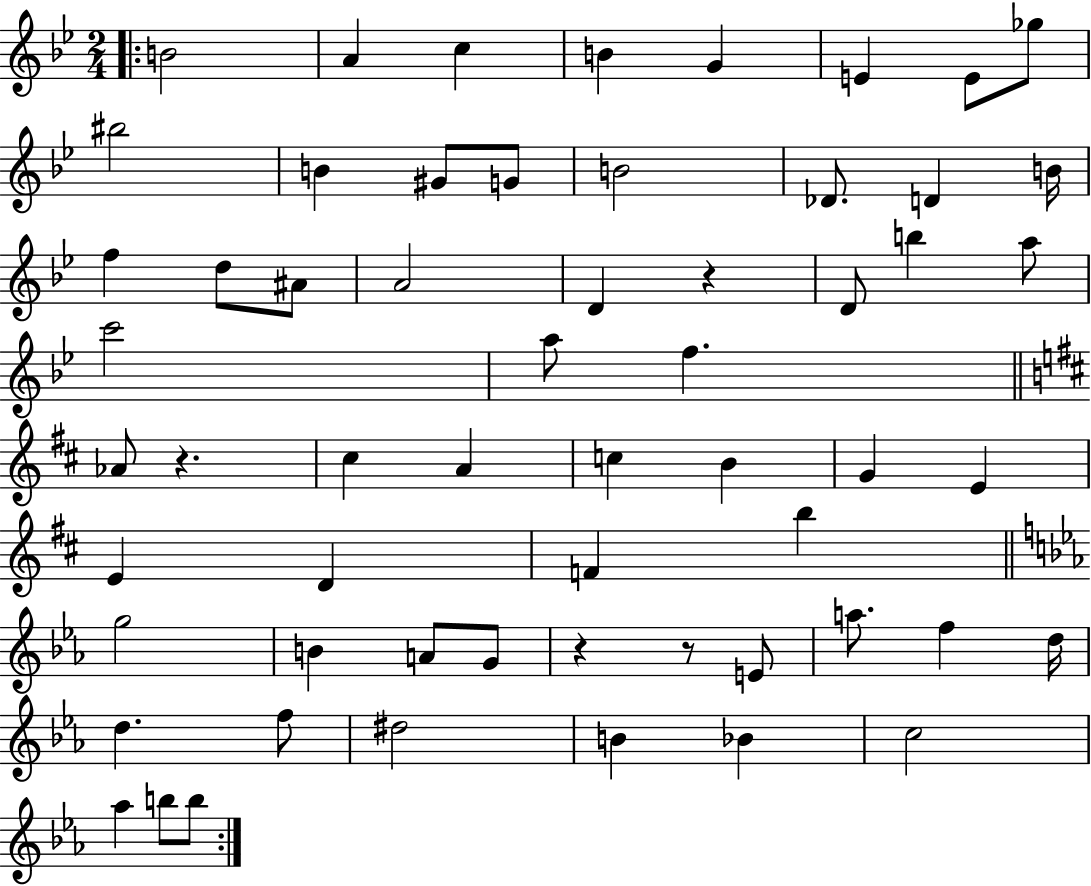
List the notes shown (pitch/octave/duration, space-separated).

B4/h A4/q C5/q B4/q G4/q E4/q E4/e Gb5/e B#5/h B4/q G#4/e G4/e B4/h Db4/e. D4/q B4/s F5/q D5/e A#4/e A4/h D4/q R/q D4/e B5/q A5/e C6/h A5/e F5/q. Ab4/e R/q. C#5/q A4/q C5/q B4/q G4/q E4/q E4/q D4/q F4/q B5/q G5/h B4/q A4/e G4/e R/q R/e E4/e A5/e. F5/q D5/s D5/q. F5/e D#5/h B4/q Bb4/q C5/h Ab5/q B5/e B5/e